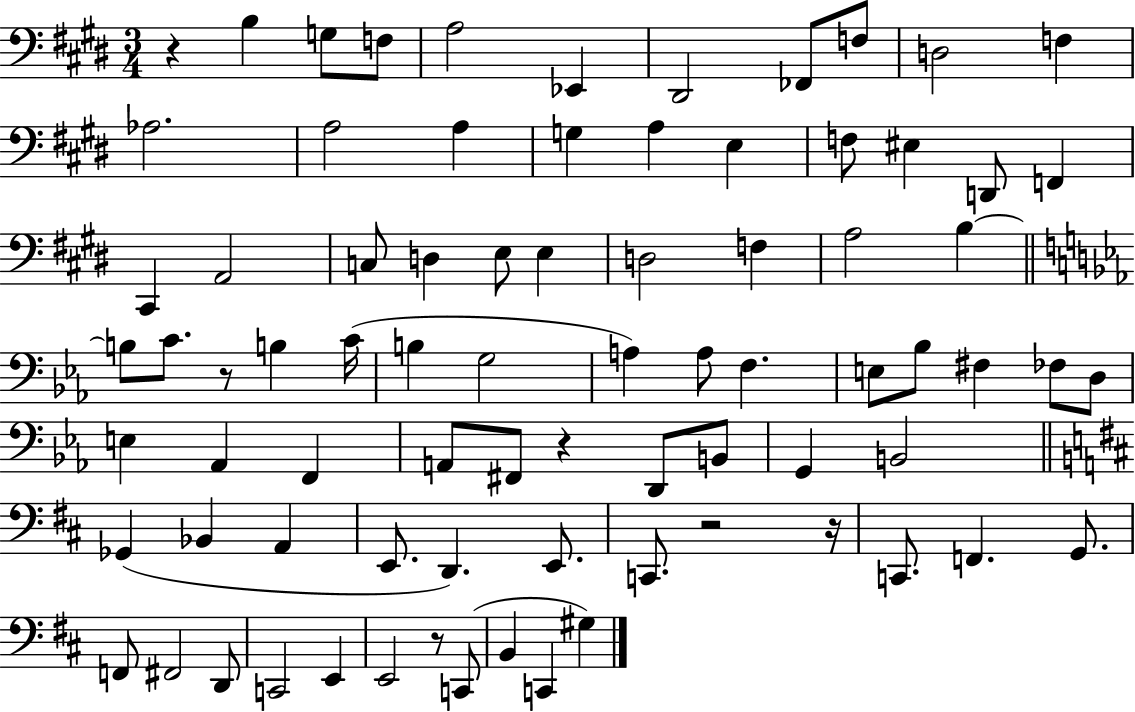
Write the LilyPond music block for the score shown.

{
  \clef bass
  \numericTimeSignature
  \time 3/4
  \key e \major
  r4 b4 g8 f8 | a2 ees,4 | dis,2 fes,8 f8 | d2 f4 | \break aes2. | a2 a4 | g4 a4 e4 | f8 eis4 d,8 f,4 | \break cis,4 a,2 | c8 d4 e8 e4 | d2 f4 | a2 b4~ | \break \bar "||" \break \key ees \major b8 c'8. r8 b4 c'16( | b4 g2 | a4) a8 f4. | e8 bes8 fis4 fes8 d8 | \break e4 aes,4 f,4 | a,8 fis,8 r4 d,8 b,8 | g,4 b,2 | \bar "||" \break \key b \minor ges,4( bes,4 a,4 | e,8. d,4.) e,8. | c,8. r2 r16 | c,8. f,4. g,8. | \break f,8 fis,2 d,8 | c,2 e,4 | e,2 r8 c,8( | b,4 c,4 gis4) | \break \bar "|."
}